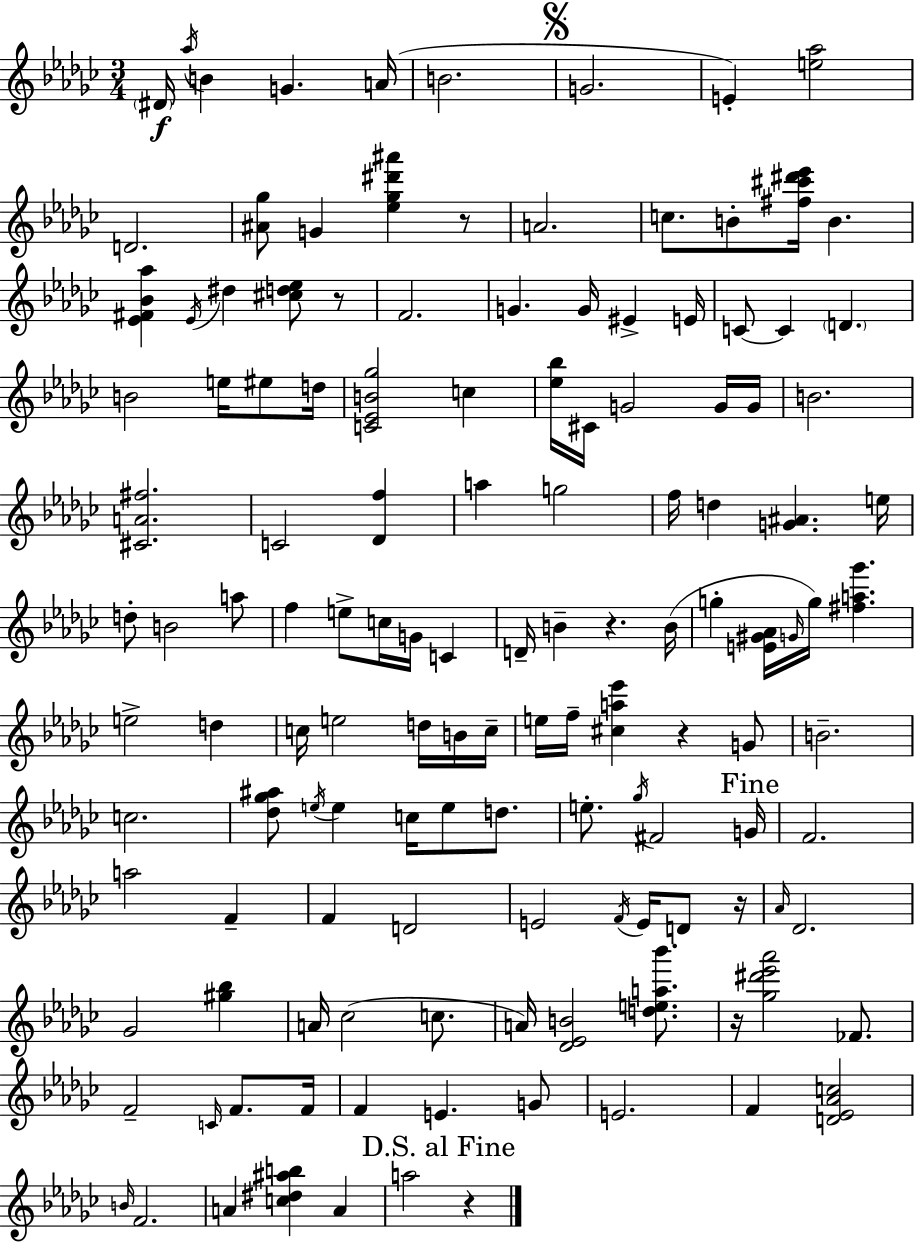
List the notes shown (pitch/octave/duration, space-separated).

D#4/s {Ab5/s} B4/q G4/q. A4/s B4/h. G4/h. E4/q [E5,Ab5]/h D4/h. [A#4,Gb5]/e G4/q [Eb5,Gb5,D#6,A#6]/q R/e A4/h. C5/e. B4/e [F#5,C#6,D#6,Eb6]/s B4/q. [Eb4,F#4,Bb4,Ab5]/q {Eb4/s} D#5/q [C#5,D5,Eb5]/e R/e F4/h. G4/q. G4/s E#4/q E4/s C4/e C4/q D4/q. B4/h E5/s E#5/e D5/s [C4,Eb4,B4,Gb5]/h C5/q [Eb5,Bb5]/s C#4/s G4/h G4/s G4/s B4/h. [C#4,A4,F#5]/h. C4/h [Db4,F5]/q A5/q G5/h F5/s D5/q [G4,A#4]/q. E5/s D5/e B4/h A5/e F5/q E5/e C5/s G4/s C4/q D4/s B4/q R/q. B4/s G5/q [E4,G#4,Ab4]/s {G4/s} G5/s [F#5,A5,Gb6]/q. E5/h D5/q C5/s E5/h D5/s B4/s C5/s E5/s F5/s [C#5,A5,Eb6]/q R/q G4/e B4/h. C5/h. [Db5,Gb5,A#5]/e {E5/s} E5/q C5/s E5/e D5/e. E5/e. {Gb5/s} F#4/h G4/s F4/h. A5/h F4/q F4/q D4/h E4/h {F4/s} E4/s D4/e R/s {Ab4/s} Db4/h. Gb4/h [G#5,Bb5]/q A4/s Cb5/h C5/e. A4/s [Db4,Eb4,B4]/h [D5,E5,A5,Bb6]/e. R/s [Gb5,D#6,Eb6,Ab6]/h Fb4/e. F4/h {C4/s} F4/e. F4/s F4/q E4/q. G4/e E4/h. F4/q [D4,Eb4,Ab4,C5]/h {B4/s} F4/h. A4/q [C5,D#5,A#5,B5]/q A4/q A5/h R/q